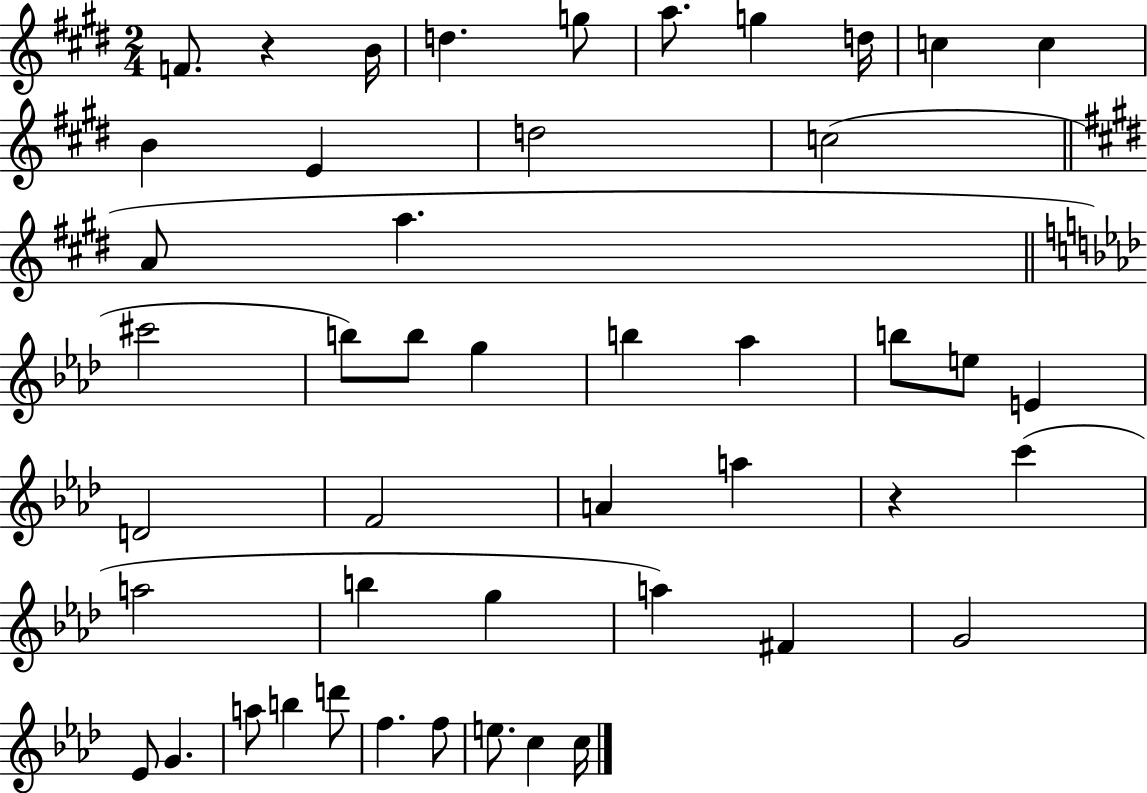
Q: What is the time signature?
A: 2/4